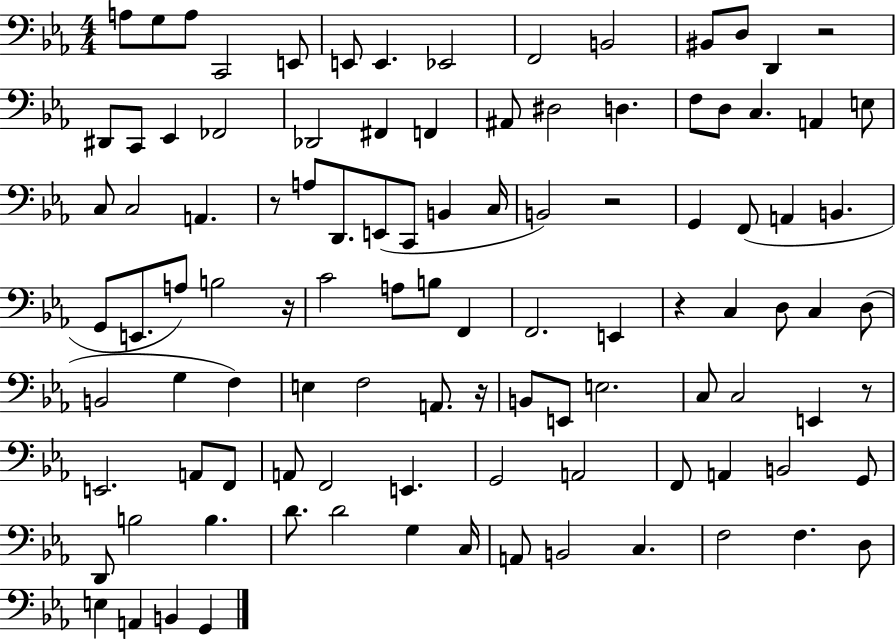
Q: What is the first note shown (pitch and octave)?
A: A3